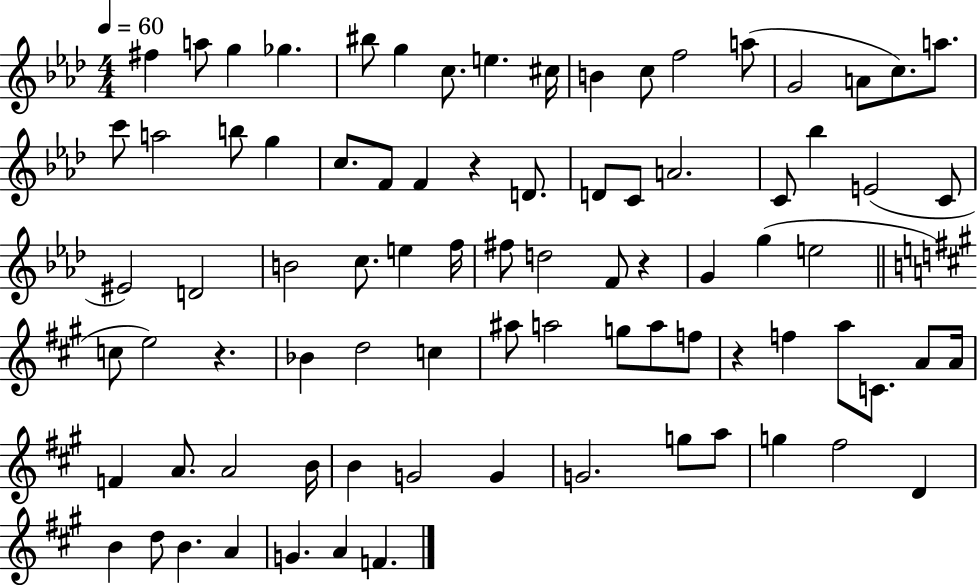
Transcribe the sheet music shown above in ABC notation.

X:1
T:
M:4/4
L:1/8
Q:1/4=60
K:Ab
^f2 =a g2 _g3 | ^b g2 c3/2 =e3 ^c/2 | =B2 c f4 (=a | G4 =A c3/2) =a3/2 |
c' =a4 =b g2 | c3/2 F F2 z2 =D3/2 | =D C =A6 | C b2 (=E4 C |
^E4) =D4 | =B4 c3/2 =e2 f/2 | ^f =d4 =F z2 | G2 (g2 =e4 ||
K:A
=c e4) z3 | _B2 d4 =c2 | ^a =a4 =g =a =f | z2 =f2 a =C3/2 A A/2 |
=F2 A3/2 A4 B/2 | B2 =G4 =G2 | =G6 =g a | =g2 f4 D2 |
B2 d B3 A2 | =G3 A2 =F3 |]